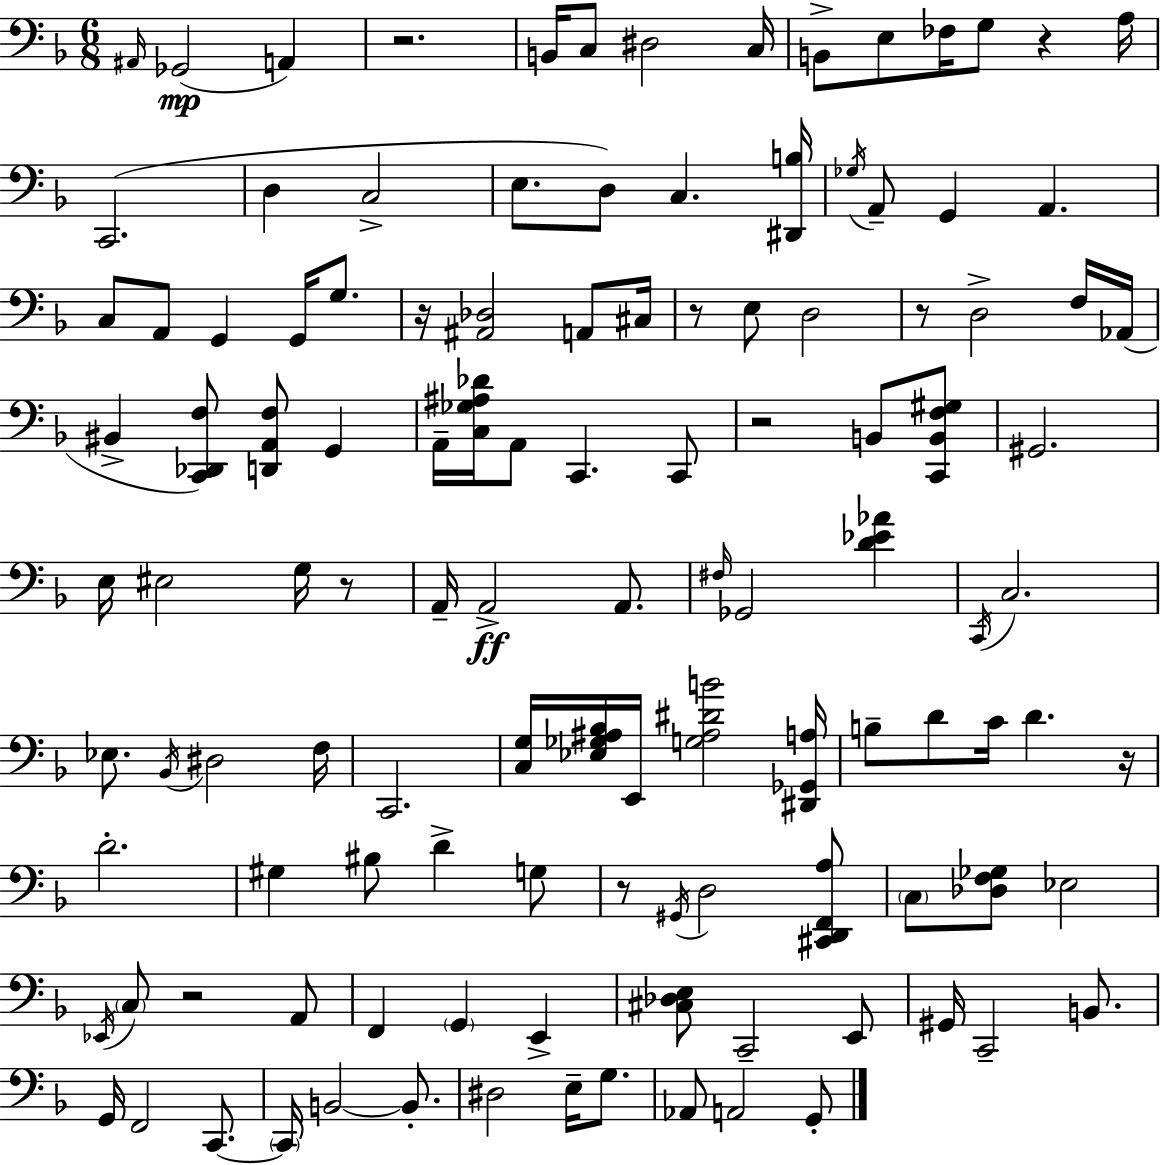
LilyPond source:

{
  \clef bass
  \numericTimeSignature
  \time 6/8
  \key f \major
  \grace { ais,16 }(\mp ges,2 a,4) | r2. | b,16 c8 dis2 c16 | b,8-> e8 fes16 g8 r4 a16 | \break c,2.( | d4 c2-> | e8. d8) c4. <dis, b>16 | \acciaccatura { ges16 } a,8-- g,4 a,4. | \break c8 a,8 g,4 g,16 g8. | r16 <ais, des>2 a,8 cis16 | r8 e8 d2 | r8 d2-> f16 aes,16( | \break bis,4-> <c, des, f>8) <d, a, f>8 g,4 | a,16-- <c ges ais des'>16 a,8 c,4. c,8 | r2 b,8 <c, b, f gis>8 | gis,2. | \break e16 eis2 g16 r8 | a,16-- a,2->\ff a,8. | \grace { fis16 } ges,2 <d' ees' aes'>4 | \acciaccatura { c,16 } c2. | \break ees8. \acciaccatura { bes,16 } dis2 f16 | c,2. | <c g>16 <ees ges ais bes>16 e,16 <g ais dis' b'>2 <dis, ges, a>16 | b8-- d'8 c'16 d'4. r16 | \break d'2.-. | gis4 bis8 d'4-> g8 | r8 \acciaccatura { gis,16 } d2 <cis, d, f, a>8 | \parenthesize c8 <des f ges>8 ees2 | \break \acciaccatura { ees,16 } \parenthesize c8 r2 a,8 | f,4 \parenthesize g,4 e,4-> | <cis des e>8 c,2-- e,8 | gis,16 c,2-- b,8. | \break g,16 f,2 c,8.~ | \parenthesize c,16 b,2~ b,8.-. | dis2 e16-- g8. | aes,8 a,2 g,8-. | \break \bar "|."
}